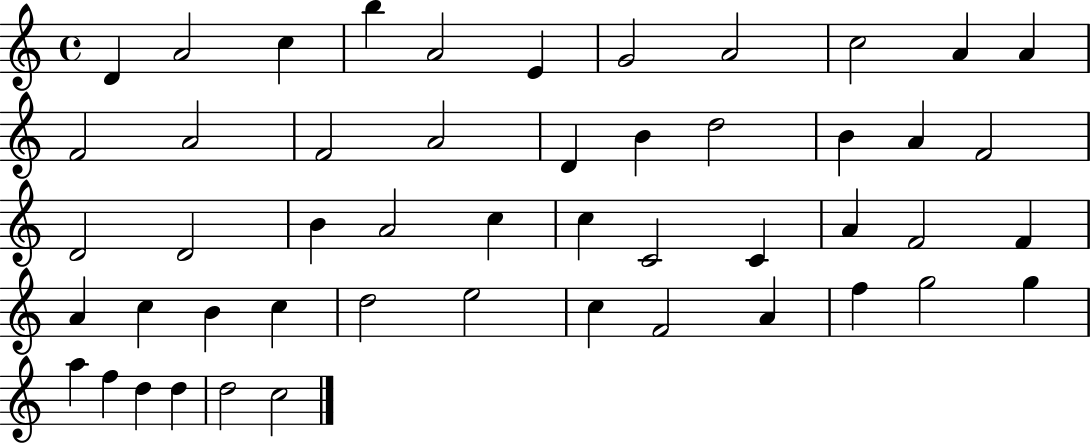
D4/q A4/h C5/q B5/q A4/h E4/q G4/h A4/h C5/h A4/q A4/q F4/h A4/h F4/h A4/h D4/q B4/q D5/h B4/q A4/q F4/h D4/h D4/h B4/q A4/h C5/q C5/q C4/h C4/q A4/q F4/h F4/q A4/q C5/q B4/q C5/q D5/h E5/h C5/q F4/h A4/q F5/q G5/h G5/q A5/q F5/q D5/q D5/q D5/h C5/h